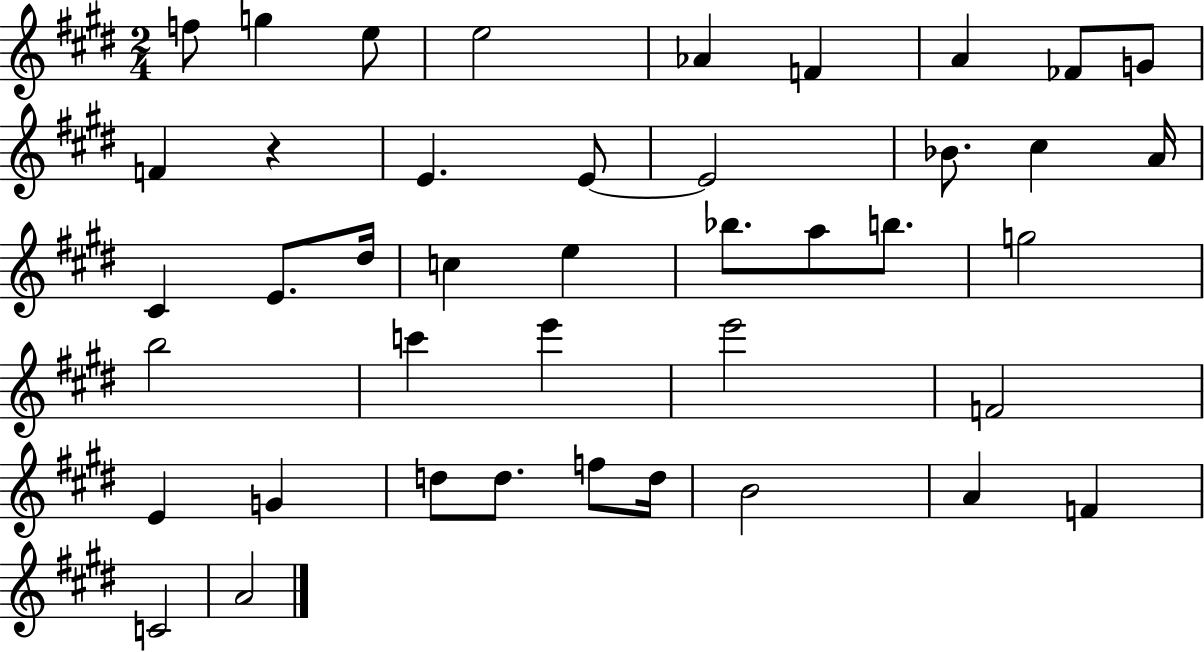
F5/e G5/q E5/e E5/h Ab4/q F4/q A4/q Fb4/e G4/e F4/q R/q E4/q. E4/e E4/h Bb4/e. C#5/q A4/s C#4/q E4/e. D#5/s C5/q E5/q Bb5/e. A5/e B5/e. G5/h B5/h C6/q E6/q E6/h F4/h E4/q G4/q D5/e D5/e. F5/e D5/s B4/h A4/q F4/q C4/h A4/h